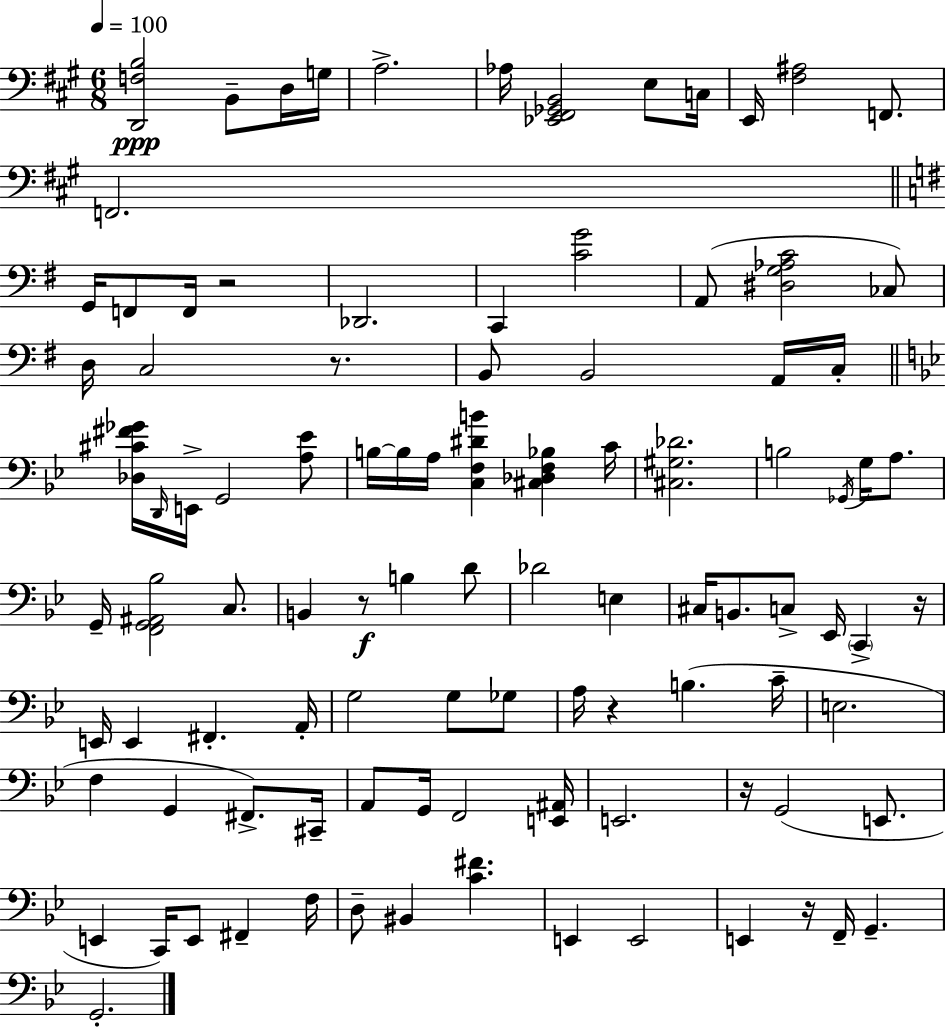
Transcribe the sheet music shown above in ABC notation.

X:1
T:
M:6/8
L:1/8
Q:1/4=100
K:A clef=bass
!ppp![D,,=F,B,]4 !tenuto!B,, D,/2 =G,/2 | !accent!A,6 | _A,/2 [_E,,F,,_G,,B,,]4 =E, =C,/2 | E,,/2 [F,^A,]4 =F,,3/2 |
=F,,6 ||
K:Em clef=bass
G,,/2 =F,, =F,,/2 z4 | _D,,6 | C,,2 [CG]4 | (A,, [^D,G,_A,C]4 _C,) |
D,/2 C,4 z3/2 | B,, B,,4 A,,/2 .C,/2 ||
K:Bb clef=bass
[_D,^C^F_G]/2 {=D,,/2} !accent!=E,,/2 =G,,4 [A,_E] | =B,/2- =B,/2 A,/2 [C,F,^D=B]2 [^C,_D,F,_B,]2 =C/2 | [^C,^G,_D]6 | =B,4 {/_G,,/2} =G,/2 A,3/2 |
!tenuto!G,,/2 [F,,G,,^A,,B,]4 C,3/2 | =B,,2 !f!z =B,2 D | _D4 =E,2 | ^C,/2 =B,,3/2 !accent!=C, E,,/2 !accent!=C,,2 z/2 |
=E,,/2 =E,,2 .^F,,3 .A,,/2 | G,4 G, _G, | A,/2 z2 (=B,3 !tenuto!C/2 | =E,6 |
F,2 G,,2 !accent!^F,,3/2) !tenuto!^C,,/2 | A,, G,,/2 F,,4 [=E,,^A,,]/2 | =E,,6 | z/2 (G,,4 =E,,3/2 |
=E,,2 C,,/2) =E,, !tenuto!^F,,2 =F,/2 | !tenuto!D, ^B,,2 [C^F]3 | =E,,2 =E,,4 | =E,,2 z/2 !tenuto!F,,/2 !tenuto!G,,3 |
.G,,6 |]